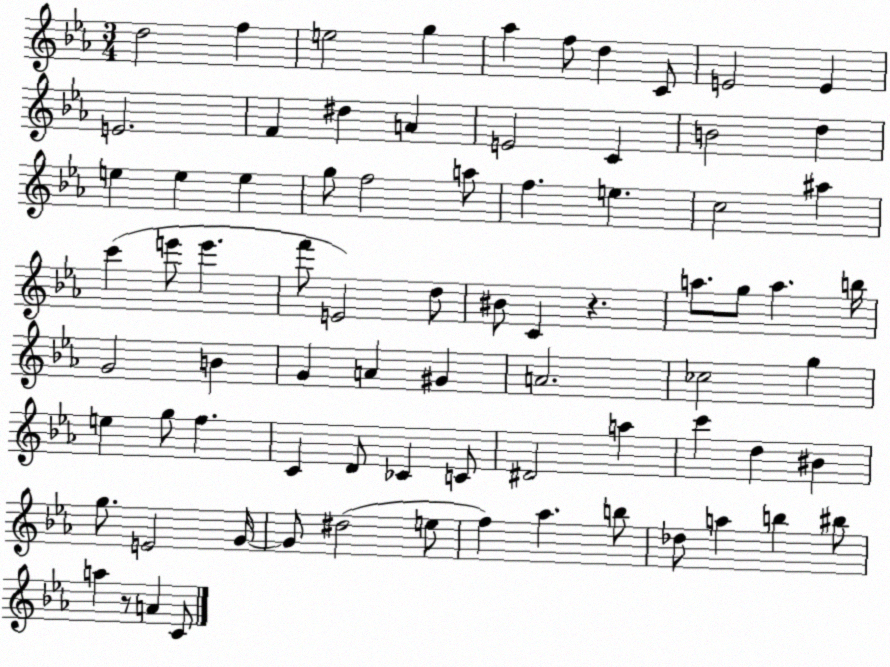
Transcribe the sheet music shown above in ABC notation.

X:1
T:
M:3/4
L:1/8
K:Eb
d4 f2 | =e4 g2 | a2 f d2 C | =E4 =E2 |
=E6 | F2 ^d2 =A2 | =E4 C2 | =B4 d2 |
=e2 =e2 =e2 | g f4 =a | f3 =e3 | c4 ^a2 |
(c'2 =e' =e'3 | f' =E4) d | ^B C2 z3 | =a3/2 g =a3 =b/2 |
G4 =B2 | G2 =A2 ^G2 | =A6 | _c4 g2 |
=e2 g f3 | C2 D _C2 =C | ^D4 =a2 | c'2 d2 ^B2 |
g3/2 =E4 G/2- | G (^d4 =e | f2) a3 =b | _d =a2 =b2 ^b |
=a2 z =A2 C |]